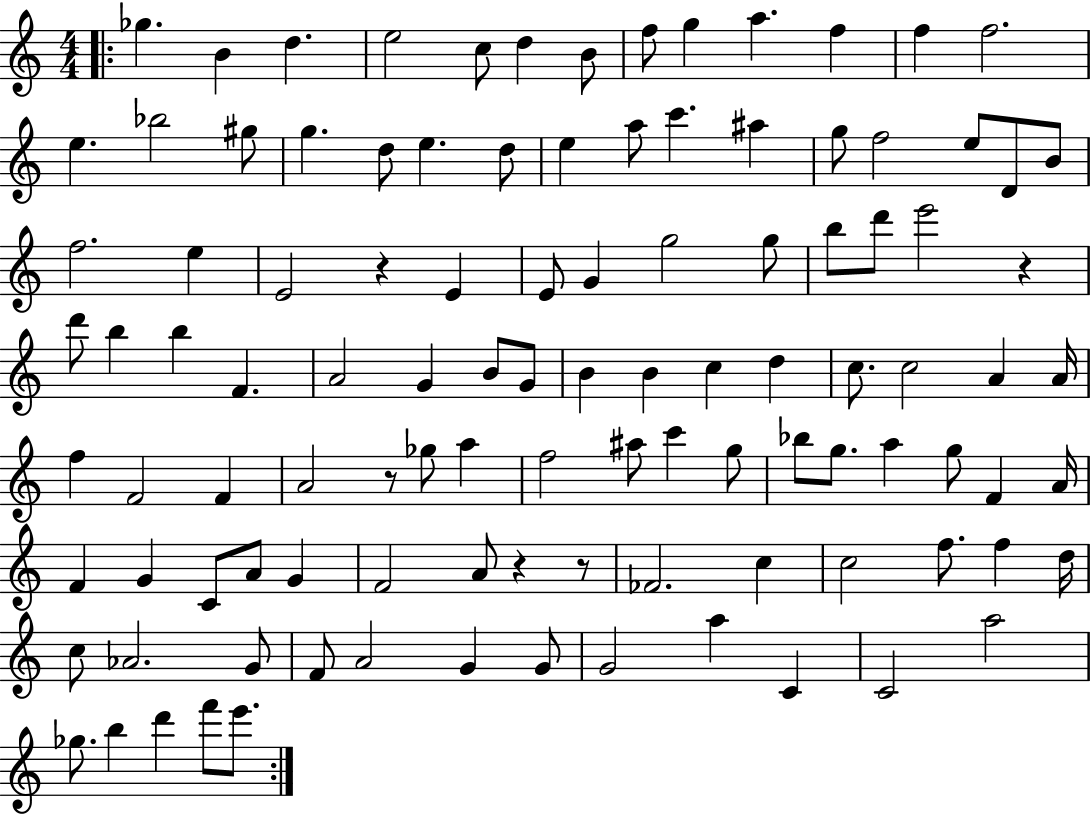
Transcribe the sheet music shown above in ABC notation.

X:1
T:
M:4/4
L:1/8
K:C
|: _g3 B2 d3 | e4 c d2 B | f g2 a3 f2 | f2 f6 |
e3 _b4 ^g | g3 d e3 d | e2 a c'3 ^a2 | g f4 e D B |
f6 e2 | E4 z2 E2 | E G2 g4 g | b d' e'4 z2 |
d' b2 b2 F3 | A4 G2 B G | B2 B2 c2 d2 | c3/2 c4 A2 A/2 |
f2 F4 F2 | A4 z _g a2 | f4 ^a c'2 g | _b g3/2 a2 g F2 A/2 |
F2 G2 C A G2 | F4 A z2 z | _F6 c2 | c4 f3/2 f2 d/2 |
c _A6 G | F A4 G2 G | G4 a2 C2 | C4 a4 |
_g3/2 b2 d'2 f' e'3/2 :|